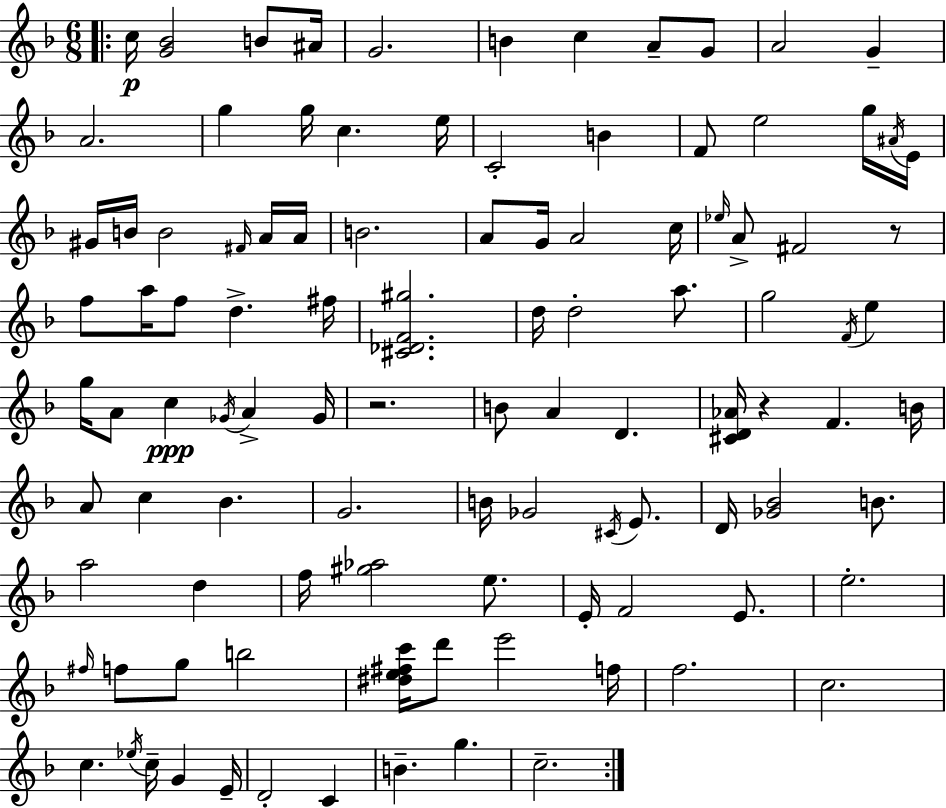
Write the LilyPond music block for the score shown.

{
  \clef treble
  \numericTimeSignature
  \time 6/8
  \key f \major
  \repeat volta 2 { \bar ".|:" c''16\p <g' bes'>2 b'8 ais'16 | g'2. | b'4 c''4 a'8-- g'8 | a'2 g'4-- | \break a'2. | g''4 g''16 c''4. e''16 | c'2-. b'4 | f'8 e''2 g''16 \acciaccatura { ais'16 } e'16 | \break gis'16 b'16 b'2 \grace { fis'16 } a'16 a'16 | b'2. | a'8 g'16 a'2 c''16 | \grace { ees''16 } a'8-> fis'2 r8 | \break f''8 a''16 f''8 d''4.-> fis''16 | <cis' des' f' gis''>2. | d''16 d''2-. a''8. | g''2 \acciaccatura { f'16 } e''4 | \break g''16 a'8 c''4\ppp \acciaccatura { ges'16 } a'4-> ges'16 | r2. | b'8 a'4 d'4. | <cis' d' aes'>16 r4 f'4. b'16 | \break a'8 c''4 bes'4. | g'2. | b'16 ges'2 \acciaccatura { cis'16 } e'8. | d'16 <ges' bes'>2 b'8. | \break a''2 d''4 | f''16 <gis'' aes''>2 e''8. | e'16-. f'2 e'8. | e''2.-. | \break \grace { fis''16 } f''8 g''8 b''2 | <dis'' e'' fis'' c'''>16 d'''8 e'''2 f''16 | f''2. | c''2. | \break c''4. \acciaccatura { ees''16 } c''16-- g'4 e'16-- | d'2-. c'4 | b'4.-- g''4. | c''2.-- | \break }
}